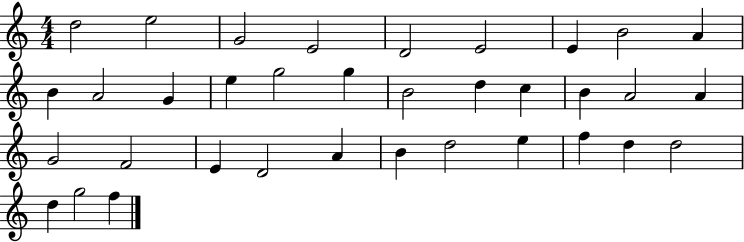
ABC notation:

X:1
T:
M:4/4
L:1/8
K:C
d4 e4 | G4 E4 | D4 E4 | E2 B4 A2 |
B2 A4 G2 | e2 g4 g2 | B4 d2 c2 | B2 A4 A2 |
G4 F4 | E2 D4 A2 | B2 d4 e2 | f2 d2 d4 |
d2 g4 f2 |]